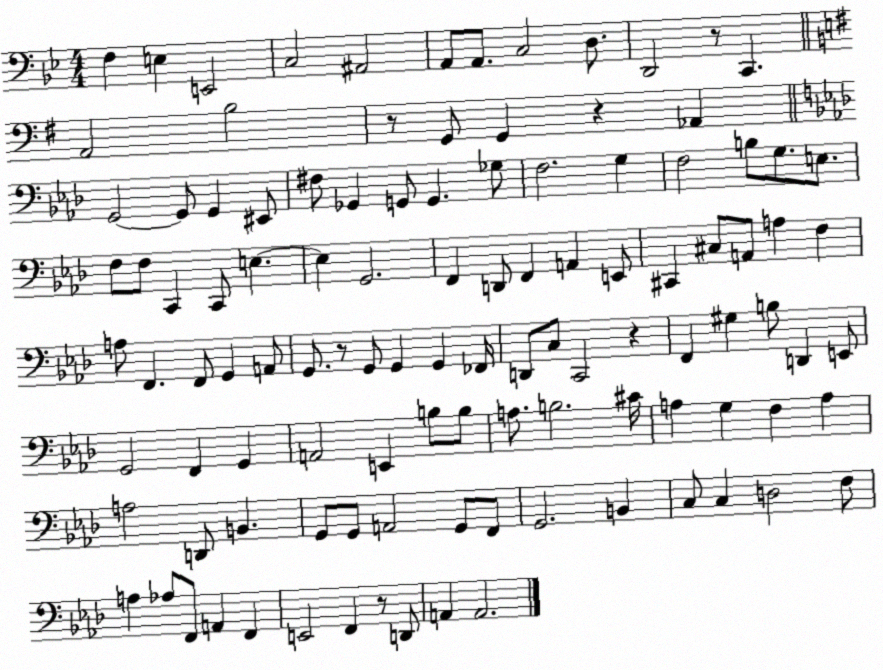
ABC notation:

X:1
T:
M:4/4
L:1/8
K:Bb clef=bass
F,2 =E,2 =E,,4 | C,4 ^A,,4 | A,, A,,3/2 C,4 D,3/2 | D,,4 z C,,3 ||
K:G clef=bass
A,,4 B,4 | z G,, G,,2 z2 _A,,2 ||
K:Fm clef=bass
G,,4- G,, G,,2 ^E,, | ^F, _G,,2 =G,, =G,,3 _G, | F,6 G,2 | F,4 =B, G,3/2 =E,3/2 |
F, F, C,,2 C,, =E,3- | =E,2 G,,6 | F,,2 =D,, F,,2 =A,,2 =E,, | ^C,,2 ^C, =A,, =A,2 F,2 |
=A, F,,3 F,, G,,2 =A,, | G,,3/2 z G,, G,,2 G,,2 _F,,/2 | =D,, C, C,,4 z2 | F,,2 ^G,2 =B, =D,,2 =E,, |
G,,4 F,,2 G,,2 | =A,,4 =E,,2 =B, =B, | =A,3/2 =B,6 ^C/2 | =A,2 G,2 F,2 =A,2 |
=A,4 =D,, =B,,3 | G,, G,, =A,,4 G,, F,, | G,,6 =B,,2 | C, C,2 =D,4 F, |
=A,2 _A, F,, =A,,2 F,,2 | =E,,4 F,,2 z =D,, | =A,,2 =A,,6 |]